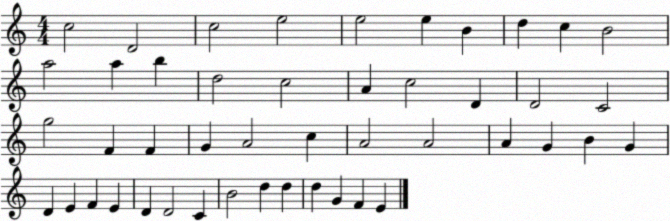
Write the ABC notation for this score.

X:1
T:
M:4/4
L:1/8
K:C
c4 D4 | c4 e4 | e4 e2 B2 | d2 c2 B4 |
a4 a2 b2 | d4 c4 | A2 c4 D2 | D4 C4 |
g4 F2 F2 | G2 A4 c2 | A4 A4 | A2 G2 B2 G2 |
D2 E2 F2 E2 | D2 D4 C2 | B4 d2 d2 | d2 G2 F2 E2 |]